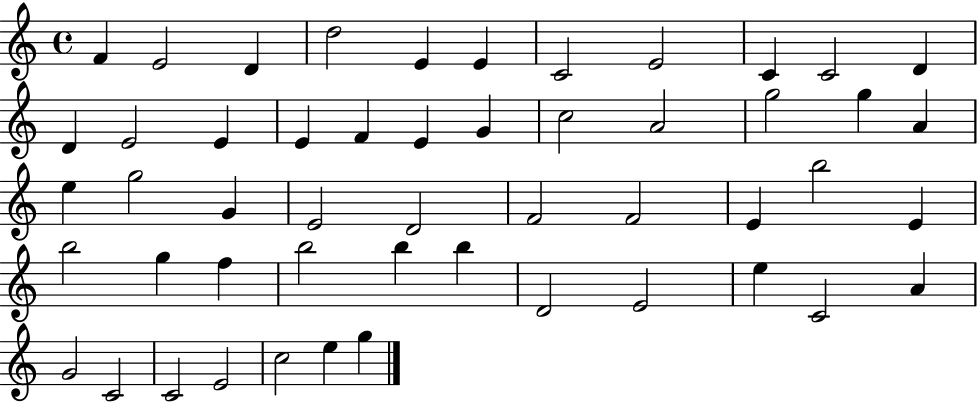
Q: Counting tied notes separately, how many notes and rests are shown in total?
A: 51